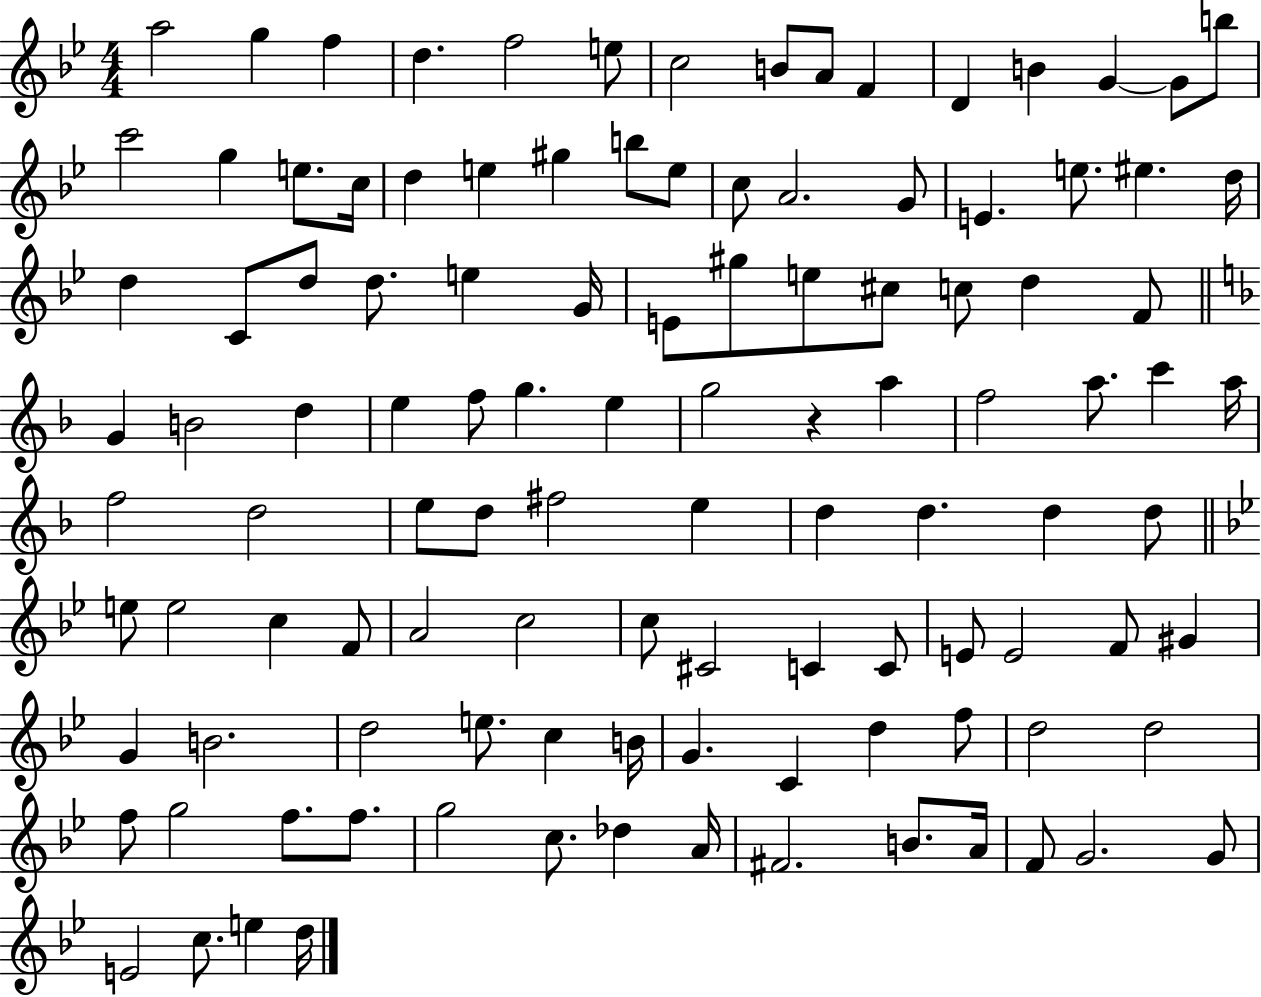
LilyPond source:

{
  \clef treble
  \numericTimeSignature
  \time 4/4
  \key bes \major
  a''2 g''4 f''4 | d''4. f''2 e''8 | c''2 b'8 a'8 f'4 | d'4 b'4 g'4~ g'8 b''8 | \break c'''2 g''4 e''8. c''16 | d''4 e''4 gis''4 b''8 e''8 | c''8 a'2. g'8 | e'4. e''8. eis''4. d''16 | \break d''4 c'8 d''8 d''8. e''4 g'16 | e'8 gis''8 e''8 cis''8 c''8 d''4 f'8 | \bar "||" \break \key d \minor g'4 b'2 d''4 | e''4 f''8 g''4. e''4 | g''2 r4 a''4 | f''2 a''8. c'''4 a''16 | \break f''2 d''2 | e''8 d''8 fis''2 e''4 | d''4 d''4. d''4 d''8 | \bar "||" \break \key g \minor e''8 e''2 c''4 f'8 | a'2 c''2 | c''8 cis'2 c'4 c'8 | e'8 e'2 f'8 gis'4 | \break g'4 b'2. | d''2 e''8. c''4 b'16 | g'4. c'4 d''4 f''8 | d''2 d''2 | \break f''8 g''2 f''8. f''8. | g''2 c''8. des''4 a'16 | fis'2. b'8. a'16 | f'8 g'2. g'8 | \break e'2 c''8. e''4 d''16 | \bar "|."
}